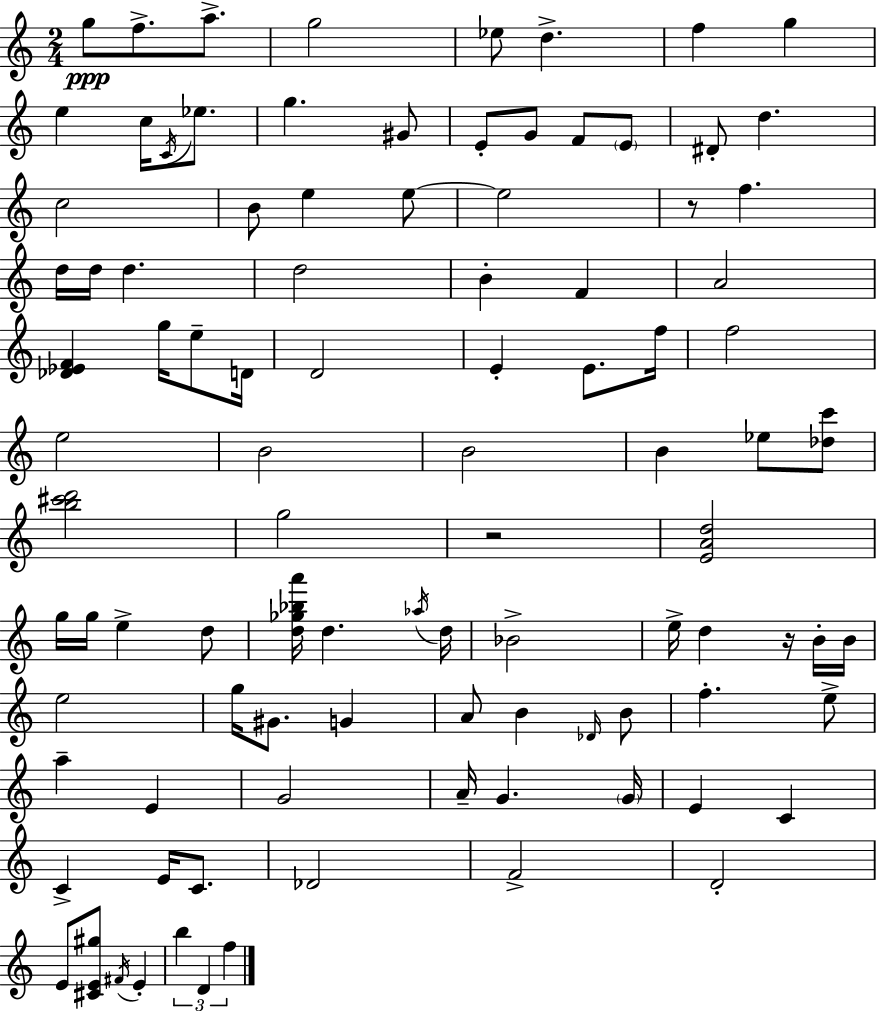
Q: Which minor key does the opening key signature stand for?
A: A minor